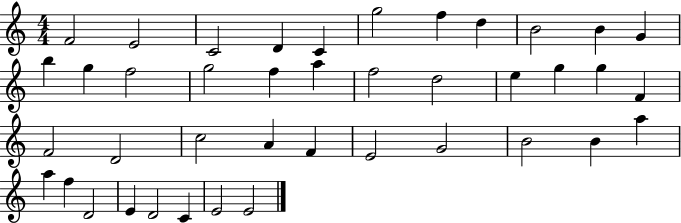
X:1
T:
M:4/4
L:1/8
K:C
F4 E4 | C4 D2 C2 | g4 f2 d2 | B4 B2 G2 |
b2 g2 f4 | g4 f2 a2 | f4 d4 | e2 g2 g2 F2 |
F4 D4 | c4 A2 F2 | E4 G4 | B4 B2 a2 |
a2 f2 D4 | E2 D4 C2 | E4 E4 |]